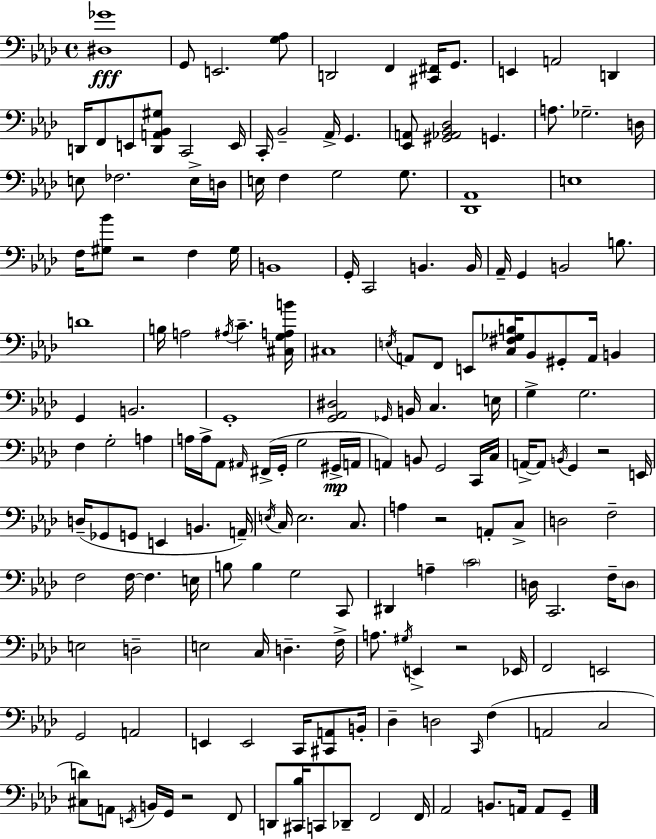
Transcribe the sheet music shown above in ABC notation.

X:1
T:
M:C
L:1/8
K:Ab clef=bass
!fff![^D,_G]8 | G,, =E,,6 [G,A,] | =D,,4 F,,2 [^C,,^F,,]/2 G,,3/2 | =E,,2 =A,,4 =D,,2 |
=D,,/2 F,, =E,, [=D,,=A,,B,,^G,] C,,4 =E,,/2 | .C,,/2 !tenuto!B,,4 !accent!A,,/2 G,,3 | [E,,=A,,] [^G,,_A,,B,,D,]4 =G,,3 | =A,3/2 !tenuto!_G,6 =D,/2 |
=E, _F,6 !accent!=E,/2 =D,/2 | =E,/2 F,2 G,4 G,3/2 | [D,,A,,]8 | =E,8 |
F,/2 [^G,B] z4 F,2 ^G,/2 | =B,,8 | .G,,/2 C,,4 =B,,3 =B,,/2 | !tenuto!A,,/2 G,,2 =B,,4 =B,3/2 |
=D8 | =B,/2 =A,4 {/^A,/2} !tenuto!C3 [^C,G,=A,=B]/2 | ^C,8 | {/=E,/2} =A,, F,, =E,, [C,^F,_G,=B,]/2 _B,, .^G,, =A,,/2 =B,,2 |
G,,2 =B,,6 | .G,,8 | [G,,A,,^D,]4 {_G,,/2} =B,,/2 C,3 =E,/2 | !accent!G,2 G,6 |
F,2 .G,4 =A,2 | =A,/2 !accent!=A,/2 _A,, {^A,,/2} (!accent!^F,,/2 .G,,/2 G,4 !mp!!accent!^G,,/2 =A,,/2 | =A,,2) =B,, G,,4 C,,/2 C,/2 | !accent!=A,,/2- =A,, {/=B,,/2} G,,2 z4 =E,,/2 |
(!tenuto!=D,/2 _G,, =G,, =E,,2 =B,,3 !tenuto!=A,,/2) | {/=E,/2} C,/2 =E,6 C,3/2 | =A,2 z4 .=A,, !accent!C, | =D,4 !tenuto!F,4 |
F,4 F,/2- F,3 =E,/2 | =B, =B,2 G,4 C,, | ^D,,2 !tenuto!=A,2 C4 | =D,/2 C,,6 !tenuto!F,/2 =D, |
=E,4 !tenuto!=D,4 | =E,4 C,/2 !tenuto!=D,3 !accent!F,/2 | =A,3/2 {/^G,/2} !accent!=E,,2 z4 _E,,/2 | F,,4 =E,,4 |
G,,4 =A,,4 | =E,,2 =E,,4 C,,/2 [^C,,=A,,] .=B,,/2 | !tenuto!D,2 =D,4 {C,,/2} (F,2 | =A,,4 C,4 |
[^C,=D]) =A,, {/=E,,/2} =B,,/2 G,,/2 z4 F,, | =D,, [^C,,B,]/2 =C,, !tenuto!_D,, F,,4 F,,/2 | A,,4 =B,,3/2 =A,,/2 =A,, !tenuto!G,, |]